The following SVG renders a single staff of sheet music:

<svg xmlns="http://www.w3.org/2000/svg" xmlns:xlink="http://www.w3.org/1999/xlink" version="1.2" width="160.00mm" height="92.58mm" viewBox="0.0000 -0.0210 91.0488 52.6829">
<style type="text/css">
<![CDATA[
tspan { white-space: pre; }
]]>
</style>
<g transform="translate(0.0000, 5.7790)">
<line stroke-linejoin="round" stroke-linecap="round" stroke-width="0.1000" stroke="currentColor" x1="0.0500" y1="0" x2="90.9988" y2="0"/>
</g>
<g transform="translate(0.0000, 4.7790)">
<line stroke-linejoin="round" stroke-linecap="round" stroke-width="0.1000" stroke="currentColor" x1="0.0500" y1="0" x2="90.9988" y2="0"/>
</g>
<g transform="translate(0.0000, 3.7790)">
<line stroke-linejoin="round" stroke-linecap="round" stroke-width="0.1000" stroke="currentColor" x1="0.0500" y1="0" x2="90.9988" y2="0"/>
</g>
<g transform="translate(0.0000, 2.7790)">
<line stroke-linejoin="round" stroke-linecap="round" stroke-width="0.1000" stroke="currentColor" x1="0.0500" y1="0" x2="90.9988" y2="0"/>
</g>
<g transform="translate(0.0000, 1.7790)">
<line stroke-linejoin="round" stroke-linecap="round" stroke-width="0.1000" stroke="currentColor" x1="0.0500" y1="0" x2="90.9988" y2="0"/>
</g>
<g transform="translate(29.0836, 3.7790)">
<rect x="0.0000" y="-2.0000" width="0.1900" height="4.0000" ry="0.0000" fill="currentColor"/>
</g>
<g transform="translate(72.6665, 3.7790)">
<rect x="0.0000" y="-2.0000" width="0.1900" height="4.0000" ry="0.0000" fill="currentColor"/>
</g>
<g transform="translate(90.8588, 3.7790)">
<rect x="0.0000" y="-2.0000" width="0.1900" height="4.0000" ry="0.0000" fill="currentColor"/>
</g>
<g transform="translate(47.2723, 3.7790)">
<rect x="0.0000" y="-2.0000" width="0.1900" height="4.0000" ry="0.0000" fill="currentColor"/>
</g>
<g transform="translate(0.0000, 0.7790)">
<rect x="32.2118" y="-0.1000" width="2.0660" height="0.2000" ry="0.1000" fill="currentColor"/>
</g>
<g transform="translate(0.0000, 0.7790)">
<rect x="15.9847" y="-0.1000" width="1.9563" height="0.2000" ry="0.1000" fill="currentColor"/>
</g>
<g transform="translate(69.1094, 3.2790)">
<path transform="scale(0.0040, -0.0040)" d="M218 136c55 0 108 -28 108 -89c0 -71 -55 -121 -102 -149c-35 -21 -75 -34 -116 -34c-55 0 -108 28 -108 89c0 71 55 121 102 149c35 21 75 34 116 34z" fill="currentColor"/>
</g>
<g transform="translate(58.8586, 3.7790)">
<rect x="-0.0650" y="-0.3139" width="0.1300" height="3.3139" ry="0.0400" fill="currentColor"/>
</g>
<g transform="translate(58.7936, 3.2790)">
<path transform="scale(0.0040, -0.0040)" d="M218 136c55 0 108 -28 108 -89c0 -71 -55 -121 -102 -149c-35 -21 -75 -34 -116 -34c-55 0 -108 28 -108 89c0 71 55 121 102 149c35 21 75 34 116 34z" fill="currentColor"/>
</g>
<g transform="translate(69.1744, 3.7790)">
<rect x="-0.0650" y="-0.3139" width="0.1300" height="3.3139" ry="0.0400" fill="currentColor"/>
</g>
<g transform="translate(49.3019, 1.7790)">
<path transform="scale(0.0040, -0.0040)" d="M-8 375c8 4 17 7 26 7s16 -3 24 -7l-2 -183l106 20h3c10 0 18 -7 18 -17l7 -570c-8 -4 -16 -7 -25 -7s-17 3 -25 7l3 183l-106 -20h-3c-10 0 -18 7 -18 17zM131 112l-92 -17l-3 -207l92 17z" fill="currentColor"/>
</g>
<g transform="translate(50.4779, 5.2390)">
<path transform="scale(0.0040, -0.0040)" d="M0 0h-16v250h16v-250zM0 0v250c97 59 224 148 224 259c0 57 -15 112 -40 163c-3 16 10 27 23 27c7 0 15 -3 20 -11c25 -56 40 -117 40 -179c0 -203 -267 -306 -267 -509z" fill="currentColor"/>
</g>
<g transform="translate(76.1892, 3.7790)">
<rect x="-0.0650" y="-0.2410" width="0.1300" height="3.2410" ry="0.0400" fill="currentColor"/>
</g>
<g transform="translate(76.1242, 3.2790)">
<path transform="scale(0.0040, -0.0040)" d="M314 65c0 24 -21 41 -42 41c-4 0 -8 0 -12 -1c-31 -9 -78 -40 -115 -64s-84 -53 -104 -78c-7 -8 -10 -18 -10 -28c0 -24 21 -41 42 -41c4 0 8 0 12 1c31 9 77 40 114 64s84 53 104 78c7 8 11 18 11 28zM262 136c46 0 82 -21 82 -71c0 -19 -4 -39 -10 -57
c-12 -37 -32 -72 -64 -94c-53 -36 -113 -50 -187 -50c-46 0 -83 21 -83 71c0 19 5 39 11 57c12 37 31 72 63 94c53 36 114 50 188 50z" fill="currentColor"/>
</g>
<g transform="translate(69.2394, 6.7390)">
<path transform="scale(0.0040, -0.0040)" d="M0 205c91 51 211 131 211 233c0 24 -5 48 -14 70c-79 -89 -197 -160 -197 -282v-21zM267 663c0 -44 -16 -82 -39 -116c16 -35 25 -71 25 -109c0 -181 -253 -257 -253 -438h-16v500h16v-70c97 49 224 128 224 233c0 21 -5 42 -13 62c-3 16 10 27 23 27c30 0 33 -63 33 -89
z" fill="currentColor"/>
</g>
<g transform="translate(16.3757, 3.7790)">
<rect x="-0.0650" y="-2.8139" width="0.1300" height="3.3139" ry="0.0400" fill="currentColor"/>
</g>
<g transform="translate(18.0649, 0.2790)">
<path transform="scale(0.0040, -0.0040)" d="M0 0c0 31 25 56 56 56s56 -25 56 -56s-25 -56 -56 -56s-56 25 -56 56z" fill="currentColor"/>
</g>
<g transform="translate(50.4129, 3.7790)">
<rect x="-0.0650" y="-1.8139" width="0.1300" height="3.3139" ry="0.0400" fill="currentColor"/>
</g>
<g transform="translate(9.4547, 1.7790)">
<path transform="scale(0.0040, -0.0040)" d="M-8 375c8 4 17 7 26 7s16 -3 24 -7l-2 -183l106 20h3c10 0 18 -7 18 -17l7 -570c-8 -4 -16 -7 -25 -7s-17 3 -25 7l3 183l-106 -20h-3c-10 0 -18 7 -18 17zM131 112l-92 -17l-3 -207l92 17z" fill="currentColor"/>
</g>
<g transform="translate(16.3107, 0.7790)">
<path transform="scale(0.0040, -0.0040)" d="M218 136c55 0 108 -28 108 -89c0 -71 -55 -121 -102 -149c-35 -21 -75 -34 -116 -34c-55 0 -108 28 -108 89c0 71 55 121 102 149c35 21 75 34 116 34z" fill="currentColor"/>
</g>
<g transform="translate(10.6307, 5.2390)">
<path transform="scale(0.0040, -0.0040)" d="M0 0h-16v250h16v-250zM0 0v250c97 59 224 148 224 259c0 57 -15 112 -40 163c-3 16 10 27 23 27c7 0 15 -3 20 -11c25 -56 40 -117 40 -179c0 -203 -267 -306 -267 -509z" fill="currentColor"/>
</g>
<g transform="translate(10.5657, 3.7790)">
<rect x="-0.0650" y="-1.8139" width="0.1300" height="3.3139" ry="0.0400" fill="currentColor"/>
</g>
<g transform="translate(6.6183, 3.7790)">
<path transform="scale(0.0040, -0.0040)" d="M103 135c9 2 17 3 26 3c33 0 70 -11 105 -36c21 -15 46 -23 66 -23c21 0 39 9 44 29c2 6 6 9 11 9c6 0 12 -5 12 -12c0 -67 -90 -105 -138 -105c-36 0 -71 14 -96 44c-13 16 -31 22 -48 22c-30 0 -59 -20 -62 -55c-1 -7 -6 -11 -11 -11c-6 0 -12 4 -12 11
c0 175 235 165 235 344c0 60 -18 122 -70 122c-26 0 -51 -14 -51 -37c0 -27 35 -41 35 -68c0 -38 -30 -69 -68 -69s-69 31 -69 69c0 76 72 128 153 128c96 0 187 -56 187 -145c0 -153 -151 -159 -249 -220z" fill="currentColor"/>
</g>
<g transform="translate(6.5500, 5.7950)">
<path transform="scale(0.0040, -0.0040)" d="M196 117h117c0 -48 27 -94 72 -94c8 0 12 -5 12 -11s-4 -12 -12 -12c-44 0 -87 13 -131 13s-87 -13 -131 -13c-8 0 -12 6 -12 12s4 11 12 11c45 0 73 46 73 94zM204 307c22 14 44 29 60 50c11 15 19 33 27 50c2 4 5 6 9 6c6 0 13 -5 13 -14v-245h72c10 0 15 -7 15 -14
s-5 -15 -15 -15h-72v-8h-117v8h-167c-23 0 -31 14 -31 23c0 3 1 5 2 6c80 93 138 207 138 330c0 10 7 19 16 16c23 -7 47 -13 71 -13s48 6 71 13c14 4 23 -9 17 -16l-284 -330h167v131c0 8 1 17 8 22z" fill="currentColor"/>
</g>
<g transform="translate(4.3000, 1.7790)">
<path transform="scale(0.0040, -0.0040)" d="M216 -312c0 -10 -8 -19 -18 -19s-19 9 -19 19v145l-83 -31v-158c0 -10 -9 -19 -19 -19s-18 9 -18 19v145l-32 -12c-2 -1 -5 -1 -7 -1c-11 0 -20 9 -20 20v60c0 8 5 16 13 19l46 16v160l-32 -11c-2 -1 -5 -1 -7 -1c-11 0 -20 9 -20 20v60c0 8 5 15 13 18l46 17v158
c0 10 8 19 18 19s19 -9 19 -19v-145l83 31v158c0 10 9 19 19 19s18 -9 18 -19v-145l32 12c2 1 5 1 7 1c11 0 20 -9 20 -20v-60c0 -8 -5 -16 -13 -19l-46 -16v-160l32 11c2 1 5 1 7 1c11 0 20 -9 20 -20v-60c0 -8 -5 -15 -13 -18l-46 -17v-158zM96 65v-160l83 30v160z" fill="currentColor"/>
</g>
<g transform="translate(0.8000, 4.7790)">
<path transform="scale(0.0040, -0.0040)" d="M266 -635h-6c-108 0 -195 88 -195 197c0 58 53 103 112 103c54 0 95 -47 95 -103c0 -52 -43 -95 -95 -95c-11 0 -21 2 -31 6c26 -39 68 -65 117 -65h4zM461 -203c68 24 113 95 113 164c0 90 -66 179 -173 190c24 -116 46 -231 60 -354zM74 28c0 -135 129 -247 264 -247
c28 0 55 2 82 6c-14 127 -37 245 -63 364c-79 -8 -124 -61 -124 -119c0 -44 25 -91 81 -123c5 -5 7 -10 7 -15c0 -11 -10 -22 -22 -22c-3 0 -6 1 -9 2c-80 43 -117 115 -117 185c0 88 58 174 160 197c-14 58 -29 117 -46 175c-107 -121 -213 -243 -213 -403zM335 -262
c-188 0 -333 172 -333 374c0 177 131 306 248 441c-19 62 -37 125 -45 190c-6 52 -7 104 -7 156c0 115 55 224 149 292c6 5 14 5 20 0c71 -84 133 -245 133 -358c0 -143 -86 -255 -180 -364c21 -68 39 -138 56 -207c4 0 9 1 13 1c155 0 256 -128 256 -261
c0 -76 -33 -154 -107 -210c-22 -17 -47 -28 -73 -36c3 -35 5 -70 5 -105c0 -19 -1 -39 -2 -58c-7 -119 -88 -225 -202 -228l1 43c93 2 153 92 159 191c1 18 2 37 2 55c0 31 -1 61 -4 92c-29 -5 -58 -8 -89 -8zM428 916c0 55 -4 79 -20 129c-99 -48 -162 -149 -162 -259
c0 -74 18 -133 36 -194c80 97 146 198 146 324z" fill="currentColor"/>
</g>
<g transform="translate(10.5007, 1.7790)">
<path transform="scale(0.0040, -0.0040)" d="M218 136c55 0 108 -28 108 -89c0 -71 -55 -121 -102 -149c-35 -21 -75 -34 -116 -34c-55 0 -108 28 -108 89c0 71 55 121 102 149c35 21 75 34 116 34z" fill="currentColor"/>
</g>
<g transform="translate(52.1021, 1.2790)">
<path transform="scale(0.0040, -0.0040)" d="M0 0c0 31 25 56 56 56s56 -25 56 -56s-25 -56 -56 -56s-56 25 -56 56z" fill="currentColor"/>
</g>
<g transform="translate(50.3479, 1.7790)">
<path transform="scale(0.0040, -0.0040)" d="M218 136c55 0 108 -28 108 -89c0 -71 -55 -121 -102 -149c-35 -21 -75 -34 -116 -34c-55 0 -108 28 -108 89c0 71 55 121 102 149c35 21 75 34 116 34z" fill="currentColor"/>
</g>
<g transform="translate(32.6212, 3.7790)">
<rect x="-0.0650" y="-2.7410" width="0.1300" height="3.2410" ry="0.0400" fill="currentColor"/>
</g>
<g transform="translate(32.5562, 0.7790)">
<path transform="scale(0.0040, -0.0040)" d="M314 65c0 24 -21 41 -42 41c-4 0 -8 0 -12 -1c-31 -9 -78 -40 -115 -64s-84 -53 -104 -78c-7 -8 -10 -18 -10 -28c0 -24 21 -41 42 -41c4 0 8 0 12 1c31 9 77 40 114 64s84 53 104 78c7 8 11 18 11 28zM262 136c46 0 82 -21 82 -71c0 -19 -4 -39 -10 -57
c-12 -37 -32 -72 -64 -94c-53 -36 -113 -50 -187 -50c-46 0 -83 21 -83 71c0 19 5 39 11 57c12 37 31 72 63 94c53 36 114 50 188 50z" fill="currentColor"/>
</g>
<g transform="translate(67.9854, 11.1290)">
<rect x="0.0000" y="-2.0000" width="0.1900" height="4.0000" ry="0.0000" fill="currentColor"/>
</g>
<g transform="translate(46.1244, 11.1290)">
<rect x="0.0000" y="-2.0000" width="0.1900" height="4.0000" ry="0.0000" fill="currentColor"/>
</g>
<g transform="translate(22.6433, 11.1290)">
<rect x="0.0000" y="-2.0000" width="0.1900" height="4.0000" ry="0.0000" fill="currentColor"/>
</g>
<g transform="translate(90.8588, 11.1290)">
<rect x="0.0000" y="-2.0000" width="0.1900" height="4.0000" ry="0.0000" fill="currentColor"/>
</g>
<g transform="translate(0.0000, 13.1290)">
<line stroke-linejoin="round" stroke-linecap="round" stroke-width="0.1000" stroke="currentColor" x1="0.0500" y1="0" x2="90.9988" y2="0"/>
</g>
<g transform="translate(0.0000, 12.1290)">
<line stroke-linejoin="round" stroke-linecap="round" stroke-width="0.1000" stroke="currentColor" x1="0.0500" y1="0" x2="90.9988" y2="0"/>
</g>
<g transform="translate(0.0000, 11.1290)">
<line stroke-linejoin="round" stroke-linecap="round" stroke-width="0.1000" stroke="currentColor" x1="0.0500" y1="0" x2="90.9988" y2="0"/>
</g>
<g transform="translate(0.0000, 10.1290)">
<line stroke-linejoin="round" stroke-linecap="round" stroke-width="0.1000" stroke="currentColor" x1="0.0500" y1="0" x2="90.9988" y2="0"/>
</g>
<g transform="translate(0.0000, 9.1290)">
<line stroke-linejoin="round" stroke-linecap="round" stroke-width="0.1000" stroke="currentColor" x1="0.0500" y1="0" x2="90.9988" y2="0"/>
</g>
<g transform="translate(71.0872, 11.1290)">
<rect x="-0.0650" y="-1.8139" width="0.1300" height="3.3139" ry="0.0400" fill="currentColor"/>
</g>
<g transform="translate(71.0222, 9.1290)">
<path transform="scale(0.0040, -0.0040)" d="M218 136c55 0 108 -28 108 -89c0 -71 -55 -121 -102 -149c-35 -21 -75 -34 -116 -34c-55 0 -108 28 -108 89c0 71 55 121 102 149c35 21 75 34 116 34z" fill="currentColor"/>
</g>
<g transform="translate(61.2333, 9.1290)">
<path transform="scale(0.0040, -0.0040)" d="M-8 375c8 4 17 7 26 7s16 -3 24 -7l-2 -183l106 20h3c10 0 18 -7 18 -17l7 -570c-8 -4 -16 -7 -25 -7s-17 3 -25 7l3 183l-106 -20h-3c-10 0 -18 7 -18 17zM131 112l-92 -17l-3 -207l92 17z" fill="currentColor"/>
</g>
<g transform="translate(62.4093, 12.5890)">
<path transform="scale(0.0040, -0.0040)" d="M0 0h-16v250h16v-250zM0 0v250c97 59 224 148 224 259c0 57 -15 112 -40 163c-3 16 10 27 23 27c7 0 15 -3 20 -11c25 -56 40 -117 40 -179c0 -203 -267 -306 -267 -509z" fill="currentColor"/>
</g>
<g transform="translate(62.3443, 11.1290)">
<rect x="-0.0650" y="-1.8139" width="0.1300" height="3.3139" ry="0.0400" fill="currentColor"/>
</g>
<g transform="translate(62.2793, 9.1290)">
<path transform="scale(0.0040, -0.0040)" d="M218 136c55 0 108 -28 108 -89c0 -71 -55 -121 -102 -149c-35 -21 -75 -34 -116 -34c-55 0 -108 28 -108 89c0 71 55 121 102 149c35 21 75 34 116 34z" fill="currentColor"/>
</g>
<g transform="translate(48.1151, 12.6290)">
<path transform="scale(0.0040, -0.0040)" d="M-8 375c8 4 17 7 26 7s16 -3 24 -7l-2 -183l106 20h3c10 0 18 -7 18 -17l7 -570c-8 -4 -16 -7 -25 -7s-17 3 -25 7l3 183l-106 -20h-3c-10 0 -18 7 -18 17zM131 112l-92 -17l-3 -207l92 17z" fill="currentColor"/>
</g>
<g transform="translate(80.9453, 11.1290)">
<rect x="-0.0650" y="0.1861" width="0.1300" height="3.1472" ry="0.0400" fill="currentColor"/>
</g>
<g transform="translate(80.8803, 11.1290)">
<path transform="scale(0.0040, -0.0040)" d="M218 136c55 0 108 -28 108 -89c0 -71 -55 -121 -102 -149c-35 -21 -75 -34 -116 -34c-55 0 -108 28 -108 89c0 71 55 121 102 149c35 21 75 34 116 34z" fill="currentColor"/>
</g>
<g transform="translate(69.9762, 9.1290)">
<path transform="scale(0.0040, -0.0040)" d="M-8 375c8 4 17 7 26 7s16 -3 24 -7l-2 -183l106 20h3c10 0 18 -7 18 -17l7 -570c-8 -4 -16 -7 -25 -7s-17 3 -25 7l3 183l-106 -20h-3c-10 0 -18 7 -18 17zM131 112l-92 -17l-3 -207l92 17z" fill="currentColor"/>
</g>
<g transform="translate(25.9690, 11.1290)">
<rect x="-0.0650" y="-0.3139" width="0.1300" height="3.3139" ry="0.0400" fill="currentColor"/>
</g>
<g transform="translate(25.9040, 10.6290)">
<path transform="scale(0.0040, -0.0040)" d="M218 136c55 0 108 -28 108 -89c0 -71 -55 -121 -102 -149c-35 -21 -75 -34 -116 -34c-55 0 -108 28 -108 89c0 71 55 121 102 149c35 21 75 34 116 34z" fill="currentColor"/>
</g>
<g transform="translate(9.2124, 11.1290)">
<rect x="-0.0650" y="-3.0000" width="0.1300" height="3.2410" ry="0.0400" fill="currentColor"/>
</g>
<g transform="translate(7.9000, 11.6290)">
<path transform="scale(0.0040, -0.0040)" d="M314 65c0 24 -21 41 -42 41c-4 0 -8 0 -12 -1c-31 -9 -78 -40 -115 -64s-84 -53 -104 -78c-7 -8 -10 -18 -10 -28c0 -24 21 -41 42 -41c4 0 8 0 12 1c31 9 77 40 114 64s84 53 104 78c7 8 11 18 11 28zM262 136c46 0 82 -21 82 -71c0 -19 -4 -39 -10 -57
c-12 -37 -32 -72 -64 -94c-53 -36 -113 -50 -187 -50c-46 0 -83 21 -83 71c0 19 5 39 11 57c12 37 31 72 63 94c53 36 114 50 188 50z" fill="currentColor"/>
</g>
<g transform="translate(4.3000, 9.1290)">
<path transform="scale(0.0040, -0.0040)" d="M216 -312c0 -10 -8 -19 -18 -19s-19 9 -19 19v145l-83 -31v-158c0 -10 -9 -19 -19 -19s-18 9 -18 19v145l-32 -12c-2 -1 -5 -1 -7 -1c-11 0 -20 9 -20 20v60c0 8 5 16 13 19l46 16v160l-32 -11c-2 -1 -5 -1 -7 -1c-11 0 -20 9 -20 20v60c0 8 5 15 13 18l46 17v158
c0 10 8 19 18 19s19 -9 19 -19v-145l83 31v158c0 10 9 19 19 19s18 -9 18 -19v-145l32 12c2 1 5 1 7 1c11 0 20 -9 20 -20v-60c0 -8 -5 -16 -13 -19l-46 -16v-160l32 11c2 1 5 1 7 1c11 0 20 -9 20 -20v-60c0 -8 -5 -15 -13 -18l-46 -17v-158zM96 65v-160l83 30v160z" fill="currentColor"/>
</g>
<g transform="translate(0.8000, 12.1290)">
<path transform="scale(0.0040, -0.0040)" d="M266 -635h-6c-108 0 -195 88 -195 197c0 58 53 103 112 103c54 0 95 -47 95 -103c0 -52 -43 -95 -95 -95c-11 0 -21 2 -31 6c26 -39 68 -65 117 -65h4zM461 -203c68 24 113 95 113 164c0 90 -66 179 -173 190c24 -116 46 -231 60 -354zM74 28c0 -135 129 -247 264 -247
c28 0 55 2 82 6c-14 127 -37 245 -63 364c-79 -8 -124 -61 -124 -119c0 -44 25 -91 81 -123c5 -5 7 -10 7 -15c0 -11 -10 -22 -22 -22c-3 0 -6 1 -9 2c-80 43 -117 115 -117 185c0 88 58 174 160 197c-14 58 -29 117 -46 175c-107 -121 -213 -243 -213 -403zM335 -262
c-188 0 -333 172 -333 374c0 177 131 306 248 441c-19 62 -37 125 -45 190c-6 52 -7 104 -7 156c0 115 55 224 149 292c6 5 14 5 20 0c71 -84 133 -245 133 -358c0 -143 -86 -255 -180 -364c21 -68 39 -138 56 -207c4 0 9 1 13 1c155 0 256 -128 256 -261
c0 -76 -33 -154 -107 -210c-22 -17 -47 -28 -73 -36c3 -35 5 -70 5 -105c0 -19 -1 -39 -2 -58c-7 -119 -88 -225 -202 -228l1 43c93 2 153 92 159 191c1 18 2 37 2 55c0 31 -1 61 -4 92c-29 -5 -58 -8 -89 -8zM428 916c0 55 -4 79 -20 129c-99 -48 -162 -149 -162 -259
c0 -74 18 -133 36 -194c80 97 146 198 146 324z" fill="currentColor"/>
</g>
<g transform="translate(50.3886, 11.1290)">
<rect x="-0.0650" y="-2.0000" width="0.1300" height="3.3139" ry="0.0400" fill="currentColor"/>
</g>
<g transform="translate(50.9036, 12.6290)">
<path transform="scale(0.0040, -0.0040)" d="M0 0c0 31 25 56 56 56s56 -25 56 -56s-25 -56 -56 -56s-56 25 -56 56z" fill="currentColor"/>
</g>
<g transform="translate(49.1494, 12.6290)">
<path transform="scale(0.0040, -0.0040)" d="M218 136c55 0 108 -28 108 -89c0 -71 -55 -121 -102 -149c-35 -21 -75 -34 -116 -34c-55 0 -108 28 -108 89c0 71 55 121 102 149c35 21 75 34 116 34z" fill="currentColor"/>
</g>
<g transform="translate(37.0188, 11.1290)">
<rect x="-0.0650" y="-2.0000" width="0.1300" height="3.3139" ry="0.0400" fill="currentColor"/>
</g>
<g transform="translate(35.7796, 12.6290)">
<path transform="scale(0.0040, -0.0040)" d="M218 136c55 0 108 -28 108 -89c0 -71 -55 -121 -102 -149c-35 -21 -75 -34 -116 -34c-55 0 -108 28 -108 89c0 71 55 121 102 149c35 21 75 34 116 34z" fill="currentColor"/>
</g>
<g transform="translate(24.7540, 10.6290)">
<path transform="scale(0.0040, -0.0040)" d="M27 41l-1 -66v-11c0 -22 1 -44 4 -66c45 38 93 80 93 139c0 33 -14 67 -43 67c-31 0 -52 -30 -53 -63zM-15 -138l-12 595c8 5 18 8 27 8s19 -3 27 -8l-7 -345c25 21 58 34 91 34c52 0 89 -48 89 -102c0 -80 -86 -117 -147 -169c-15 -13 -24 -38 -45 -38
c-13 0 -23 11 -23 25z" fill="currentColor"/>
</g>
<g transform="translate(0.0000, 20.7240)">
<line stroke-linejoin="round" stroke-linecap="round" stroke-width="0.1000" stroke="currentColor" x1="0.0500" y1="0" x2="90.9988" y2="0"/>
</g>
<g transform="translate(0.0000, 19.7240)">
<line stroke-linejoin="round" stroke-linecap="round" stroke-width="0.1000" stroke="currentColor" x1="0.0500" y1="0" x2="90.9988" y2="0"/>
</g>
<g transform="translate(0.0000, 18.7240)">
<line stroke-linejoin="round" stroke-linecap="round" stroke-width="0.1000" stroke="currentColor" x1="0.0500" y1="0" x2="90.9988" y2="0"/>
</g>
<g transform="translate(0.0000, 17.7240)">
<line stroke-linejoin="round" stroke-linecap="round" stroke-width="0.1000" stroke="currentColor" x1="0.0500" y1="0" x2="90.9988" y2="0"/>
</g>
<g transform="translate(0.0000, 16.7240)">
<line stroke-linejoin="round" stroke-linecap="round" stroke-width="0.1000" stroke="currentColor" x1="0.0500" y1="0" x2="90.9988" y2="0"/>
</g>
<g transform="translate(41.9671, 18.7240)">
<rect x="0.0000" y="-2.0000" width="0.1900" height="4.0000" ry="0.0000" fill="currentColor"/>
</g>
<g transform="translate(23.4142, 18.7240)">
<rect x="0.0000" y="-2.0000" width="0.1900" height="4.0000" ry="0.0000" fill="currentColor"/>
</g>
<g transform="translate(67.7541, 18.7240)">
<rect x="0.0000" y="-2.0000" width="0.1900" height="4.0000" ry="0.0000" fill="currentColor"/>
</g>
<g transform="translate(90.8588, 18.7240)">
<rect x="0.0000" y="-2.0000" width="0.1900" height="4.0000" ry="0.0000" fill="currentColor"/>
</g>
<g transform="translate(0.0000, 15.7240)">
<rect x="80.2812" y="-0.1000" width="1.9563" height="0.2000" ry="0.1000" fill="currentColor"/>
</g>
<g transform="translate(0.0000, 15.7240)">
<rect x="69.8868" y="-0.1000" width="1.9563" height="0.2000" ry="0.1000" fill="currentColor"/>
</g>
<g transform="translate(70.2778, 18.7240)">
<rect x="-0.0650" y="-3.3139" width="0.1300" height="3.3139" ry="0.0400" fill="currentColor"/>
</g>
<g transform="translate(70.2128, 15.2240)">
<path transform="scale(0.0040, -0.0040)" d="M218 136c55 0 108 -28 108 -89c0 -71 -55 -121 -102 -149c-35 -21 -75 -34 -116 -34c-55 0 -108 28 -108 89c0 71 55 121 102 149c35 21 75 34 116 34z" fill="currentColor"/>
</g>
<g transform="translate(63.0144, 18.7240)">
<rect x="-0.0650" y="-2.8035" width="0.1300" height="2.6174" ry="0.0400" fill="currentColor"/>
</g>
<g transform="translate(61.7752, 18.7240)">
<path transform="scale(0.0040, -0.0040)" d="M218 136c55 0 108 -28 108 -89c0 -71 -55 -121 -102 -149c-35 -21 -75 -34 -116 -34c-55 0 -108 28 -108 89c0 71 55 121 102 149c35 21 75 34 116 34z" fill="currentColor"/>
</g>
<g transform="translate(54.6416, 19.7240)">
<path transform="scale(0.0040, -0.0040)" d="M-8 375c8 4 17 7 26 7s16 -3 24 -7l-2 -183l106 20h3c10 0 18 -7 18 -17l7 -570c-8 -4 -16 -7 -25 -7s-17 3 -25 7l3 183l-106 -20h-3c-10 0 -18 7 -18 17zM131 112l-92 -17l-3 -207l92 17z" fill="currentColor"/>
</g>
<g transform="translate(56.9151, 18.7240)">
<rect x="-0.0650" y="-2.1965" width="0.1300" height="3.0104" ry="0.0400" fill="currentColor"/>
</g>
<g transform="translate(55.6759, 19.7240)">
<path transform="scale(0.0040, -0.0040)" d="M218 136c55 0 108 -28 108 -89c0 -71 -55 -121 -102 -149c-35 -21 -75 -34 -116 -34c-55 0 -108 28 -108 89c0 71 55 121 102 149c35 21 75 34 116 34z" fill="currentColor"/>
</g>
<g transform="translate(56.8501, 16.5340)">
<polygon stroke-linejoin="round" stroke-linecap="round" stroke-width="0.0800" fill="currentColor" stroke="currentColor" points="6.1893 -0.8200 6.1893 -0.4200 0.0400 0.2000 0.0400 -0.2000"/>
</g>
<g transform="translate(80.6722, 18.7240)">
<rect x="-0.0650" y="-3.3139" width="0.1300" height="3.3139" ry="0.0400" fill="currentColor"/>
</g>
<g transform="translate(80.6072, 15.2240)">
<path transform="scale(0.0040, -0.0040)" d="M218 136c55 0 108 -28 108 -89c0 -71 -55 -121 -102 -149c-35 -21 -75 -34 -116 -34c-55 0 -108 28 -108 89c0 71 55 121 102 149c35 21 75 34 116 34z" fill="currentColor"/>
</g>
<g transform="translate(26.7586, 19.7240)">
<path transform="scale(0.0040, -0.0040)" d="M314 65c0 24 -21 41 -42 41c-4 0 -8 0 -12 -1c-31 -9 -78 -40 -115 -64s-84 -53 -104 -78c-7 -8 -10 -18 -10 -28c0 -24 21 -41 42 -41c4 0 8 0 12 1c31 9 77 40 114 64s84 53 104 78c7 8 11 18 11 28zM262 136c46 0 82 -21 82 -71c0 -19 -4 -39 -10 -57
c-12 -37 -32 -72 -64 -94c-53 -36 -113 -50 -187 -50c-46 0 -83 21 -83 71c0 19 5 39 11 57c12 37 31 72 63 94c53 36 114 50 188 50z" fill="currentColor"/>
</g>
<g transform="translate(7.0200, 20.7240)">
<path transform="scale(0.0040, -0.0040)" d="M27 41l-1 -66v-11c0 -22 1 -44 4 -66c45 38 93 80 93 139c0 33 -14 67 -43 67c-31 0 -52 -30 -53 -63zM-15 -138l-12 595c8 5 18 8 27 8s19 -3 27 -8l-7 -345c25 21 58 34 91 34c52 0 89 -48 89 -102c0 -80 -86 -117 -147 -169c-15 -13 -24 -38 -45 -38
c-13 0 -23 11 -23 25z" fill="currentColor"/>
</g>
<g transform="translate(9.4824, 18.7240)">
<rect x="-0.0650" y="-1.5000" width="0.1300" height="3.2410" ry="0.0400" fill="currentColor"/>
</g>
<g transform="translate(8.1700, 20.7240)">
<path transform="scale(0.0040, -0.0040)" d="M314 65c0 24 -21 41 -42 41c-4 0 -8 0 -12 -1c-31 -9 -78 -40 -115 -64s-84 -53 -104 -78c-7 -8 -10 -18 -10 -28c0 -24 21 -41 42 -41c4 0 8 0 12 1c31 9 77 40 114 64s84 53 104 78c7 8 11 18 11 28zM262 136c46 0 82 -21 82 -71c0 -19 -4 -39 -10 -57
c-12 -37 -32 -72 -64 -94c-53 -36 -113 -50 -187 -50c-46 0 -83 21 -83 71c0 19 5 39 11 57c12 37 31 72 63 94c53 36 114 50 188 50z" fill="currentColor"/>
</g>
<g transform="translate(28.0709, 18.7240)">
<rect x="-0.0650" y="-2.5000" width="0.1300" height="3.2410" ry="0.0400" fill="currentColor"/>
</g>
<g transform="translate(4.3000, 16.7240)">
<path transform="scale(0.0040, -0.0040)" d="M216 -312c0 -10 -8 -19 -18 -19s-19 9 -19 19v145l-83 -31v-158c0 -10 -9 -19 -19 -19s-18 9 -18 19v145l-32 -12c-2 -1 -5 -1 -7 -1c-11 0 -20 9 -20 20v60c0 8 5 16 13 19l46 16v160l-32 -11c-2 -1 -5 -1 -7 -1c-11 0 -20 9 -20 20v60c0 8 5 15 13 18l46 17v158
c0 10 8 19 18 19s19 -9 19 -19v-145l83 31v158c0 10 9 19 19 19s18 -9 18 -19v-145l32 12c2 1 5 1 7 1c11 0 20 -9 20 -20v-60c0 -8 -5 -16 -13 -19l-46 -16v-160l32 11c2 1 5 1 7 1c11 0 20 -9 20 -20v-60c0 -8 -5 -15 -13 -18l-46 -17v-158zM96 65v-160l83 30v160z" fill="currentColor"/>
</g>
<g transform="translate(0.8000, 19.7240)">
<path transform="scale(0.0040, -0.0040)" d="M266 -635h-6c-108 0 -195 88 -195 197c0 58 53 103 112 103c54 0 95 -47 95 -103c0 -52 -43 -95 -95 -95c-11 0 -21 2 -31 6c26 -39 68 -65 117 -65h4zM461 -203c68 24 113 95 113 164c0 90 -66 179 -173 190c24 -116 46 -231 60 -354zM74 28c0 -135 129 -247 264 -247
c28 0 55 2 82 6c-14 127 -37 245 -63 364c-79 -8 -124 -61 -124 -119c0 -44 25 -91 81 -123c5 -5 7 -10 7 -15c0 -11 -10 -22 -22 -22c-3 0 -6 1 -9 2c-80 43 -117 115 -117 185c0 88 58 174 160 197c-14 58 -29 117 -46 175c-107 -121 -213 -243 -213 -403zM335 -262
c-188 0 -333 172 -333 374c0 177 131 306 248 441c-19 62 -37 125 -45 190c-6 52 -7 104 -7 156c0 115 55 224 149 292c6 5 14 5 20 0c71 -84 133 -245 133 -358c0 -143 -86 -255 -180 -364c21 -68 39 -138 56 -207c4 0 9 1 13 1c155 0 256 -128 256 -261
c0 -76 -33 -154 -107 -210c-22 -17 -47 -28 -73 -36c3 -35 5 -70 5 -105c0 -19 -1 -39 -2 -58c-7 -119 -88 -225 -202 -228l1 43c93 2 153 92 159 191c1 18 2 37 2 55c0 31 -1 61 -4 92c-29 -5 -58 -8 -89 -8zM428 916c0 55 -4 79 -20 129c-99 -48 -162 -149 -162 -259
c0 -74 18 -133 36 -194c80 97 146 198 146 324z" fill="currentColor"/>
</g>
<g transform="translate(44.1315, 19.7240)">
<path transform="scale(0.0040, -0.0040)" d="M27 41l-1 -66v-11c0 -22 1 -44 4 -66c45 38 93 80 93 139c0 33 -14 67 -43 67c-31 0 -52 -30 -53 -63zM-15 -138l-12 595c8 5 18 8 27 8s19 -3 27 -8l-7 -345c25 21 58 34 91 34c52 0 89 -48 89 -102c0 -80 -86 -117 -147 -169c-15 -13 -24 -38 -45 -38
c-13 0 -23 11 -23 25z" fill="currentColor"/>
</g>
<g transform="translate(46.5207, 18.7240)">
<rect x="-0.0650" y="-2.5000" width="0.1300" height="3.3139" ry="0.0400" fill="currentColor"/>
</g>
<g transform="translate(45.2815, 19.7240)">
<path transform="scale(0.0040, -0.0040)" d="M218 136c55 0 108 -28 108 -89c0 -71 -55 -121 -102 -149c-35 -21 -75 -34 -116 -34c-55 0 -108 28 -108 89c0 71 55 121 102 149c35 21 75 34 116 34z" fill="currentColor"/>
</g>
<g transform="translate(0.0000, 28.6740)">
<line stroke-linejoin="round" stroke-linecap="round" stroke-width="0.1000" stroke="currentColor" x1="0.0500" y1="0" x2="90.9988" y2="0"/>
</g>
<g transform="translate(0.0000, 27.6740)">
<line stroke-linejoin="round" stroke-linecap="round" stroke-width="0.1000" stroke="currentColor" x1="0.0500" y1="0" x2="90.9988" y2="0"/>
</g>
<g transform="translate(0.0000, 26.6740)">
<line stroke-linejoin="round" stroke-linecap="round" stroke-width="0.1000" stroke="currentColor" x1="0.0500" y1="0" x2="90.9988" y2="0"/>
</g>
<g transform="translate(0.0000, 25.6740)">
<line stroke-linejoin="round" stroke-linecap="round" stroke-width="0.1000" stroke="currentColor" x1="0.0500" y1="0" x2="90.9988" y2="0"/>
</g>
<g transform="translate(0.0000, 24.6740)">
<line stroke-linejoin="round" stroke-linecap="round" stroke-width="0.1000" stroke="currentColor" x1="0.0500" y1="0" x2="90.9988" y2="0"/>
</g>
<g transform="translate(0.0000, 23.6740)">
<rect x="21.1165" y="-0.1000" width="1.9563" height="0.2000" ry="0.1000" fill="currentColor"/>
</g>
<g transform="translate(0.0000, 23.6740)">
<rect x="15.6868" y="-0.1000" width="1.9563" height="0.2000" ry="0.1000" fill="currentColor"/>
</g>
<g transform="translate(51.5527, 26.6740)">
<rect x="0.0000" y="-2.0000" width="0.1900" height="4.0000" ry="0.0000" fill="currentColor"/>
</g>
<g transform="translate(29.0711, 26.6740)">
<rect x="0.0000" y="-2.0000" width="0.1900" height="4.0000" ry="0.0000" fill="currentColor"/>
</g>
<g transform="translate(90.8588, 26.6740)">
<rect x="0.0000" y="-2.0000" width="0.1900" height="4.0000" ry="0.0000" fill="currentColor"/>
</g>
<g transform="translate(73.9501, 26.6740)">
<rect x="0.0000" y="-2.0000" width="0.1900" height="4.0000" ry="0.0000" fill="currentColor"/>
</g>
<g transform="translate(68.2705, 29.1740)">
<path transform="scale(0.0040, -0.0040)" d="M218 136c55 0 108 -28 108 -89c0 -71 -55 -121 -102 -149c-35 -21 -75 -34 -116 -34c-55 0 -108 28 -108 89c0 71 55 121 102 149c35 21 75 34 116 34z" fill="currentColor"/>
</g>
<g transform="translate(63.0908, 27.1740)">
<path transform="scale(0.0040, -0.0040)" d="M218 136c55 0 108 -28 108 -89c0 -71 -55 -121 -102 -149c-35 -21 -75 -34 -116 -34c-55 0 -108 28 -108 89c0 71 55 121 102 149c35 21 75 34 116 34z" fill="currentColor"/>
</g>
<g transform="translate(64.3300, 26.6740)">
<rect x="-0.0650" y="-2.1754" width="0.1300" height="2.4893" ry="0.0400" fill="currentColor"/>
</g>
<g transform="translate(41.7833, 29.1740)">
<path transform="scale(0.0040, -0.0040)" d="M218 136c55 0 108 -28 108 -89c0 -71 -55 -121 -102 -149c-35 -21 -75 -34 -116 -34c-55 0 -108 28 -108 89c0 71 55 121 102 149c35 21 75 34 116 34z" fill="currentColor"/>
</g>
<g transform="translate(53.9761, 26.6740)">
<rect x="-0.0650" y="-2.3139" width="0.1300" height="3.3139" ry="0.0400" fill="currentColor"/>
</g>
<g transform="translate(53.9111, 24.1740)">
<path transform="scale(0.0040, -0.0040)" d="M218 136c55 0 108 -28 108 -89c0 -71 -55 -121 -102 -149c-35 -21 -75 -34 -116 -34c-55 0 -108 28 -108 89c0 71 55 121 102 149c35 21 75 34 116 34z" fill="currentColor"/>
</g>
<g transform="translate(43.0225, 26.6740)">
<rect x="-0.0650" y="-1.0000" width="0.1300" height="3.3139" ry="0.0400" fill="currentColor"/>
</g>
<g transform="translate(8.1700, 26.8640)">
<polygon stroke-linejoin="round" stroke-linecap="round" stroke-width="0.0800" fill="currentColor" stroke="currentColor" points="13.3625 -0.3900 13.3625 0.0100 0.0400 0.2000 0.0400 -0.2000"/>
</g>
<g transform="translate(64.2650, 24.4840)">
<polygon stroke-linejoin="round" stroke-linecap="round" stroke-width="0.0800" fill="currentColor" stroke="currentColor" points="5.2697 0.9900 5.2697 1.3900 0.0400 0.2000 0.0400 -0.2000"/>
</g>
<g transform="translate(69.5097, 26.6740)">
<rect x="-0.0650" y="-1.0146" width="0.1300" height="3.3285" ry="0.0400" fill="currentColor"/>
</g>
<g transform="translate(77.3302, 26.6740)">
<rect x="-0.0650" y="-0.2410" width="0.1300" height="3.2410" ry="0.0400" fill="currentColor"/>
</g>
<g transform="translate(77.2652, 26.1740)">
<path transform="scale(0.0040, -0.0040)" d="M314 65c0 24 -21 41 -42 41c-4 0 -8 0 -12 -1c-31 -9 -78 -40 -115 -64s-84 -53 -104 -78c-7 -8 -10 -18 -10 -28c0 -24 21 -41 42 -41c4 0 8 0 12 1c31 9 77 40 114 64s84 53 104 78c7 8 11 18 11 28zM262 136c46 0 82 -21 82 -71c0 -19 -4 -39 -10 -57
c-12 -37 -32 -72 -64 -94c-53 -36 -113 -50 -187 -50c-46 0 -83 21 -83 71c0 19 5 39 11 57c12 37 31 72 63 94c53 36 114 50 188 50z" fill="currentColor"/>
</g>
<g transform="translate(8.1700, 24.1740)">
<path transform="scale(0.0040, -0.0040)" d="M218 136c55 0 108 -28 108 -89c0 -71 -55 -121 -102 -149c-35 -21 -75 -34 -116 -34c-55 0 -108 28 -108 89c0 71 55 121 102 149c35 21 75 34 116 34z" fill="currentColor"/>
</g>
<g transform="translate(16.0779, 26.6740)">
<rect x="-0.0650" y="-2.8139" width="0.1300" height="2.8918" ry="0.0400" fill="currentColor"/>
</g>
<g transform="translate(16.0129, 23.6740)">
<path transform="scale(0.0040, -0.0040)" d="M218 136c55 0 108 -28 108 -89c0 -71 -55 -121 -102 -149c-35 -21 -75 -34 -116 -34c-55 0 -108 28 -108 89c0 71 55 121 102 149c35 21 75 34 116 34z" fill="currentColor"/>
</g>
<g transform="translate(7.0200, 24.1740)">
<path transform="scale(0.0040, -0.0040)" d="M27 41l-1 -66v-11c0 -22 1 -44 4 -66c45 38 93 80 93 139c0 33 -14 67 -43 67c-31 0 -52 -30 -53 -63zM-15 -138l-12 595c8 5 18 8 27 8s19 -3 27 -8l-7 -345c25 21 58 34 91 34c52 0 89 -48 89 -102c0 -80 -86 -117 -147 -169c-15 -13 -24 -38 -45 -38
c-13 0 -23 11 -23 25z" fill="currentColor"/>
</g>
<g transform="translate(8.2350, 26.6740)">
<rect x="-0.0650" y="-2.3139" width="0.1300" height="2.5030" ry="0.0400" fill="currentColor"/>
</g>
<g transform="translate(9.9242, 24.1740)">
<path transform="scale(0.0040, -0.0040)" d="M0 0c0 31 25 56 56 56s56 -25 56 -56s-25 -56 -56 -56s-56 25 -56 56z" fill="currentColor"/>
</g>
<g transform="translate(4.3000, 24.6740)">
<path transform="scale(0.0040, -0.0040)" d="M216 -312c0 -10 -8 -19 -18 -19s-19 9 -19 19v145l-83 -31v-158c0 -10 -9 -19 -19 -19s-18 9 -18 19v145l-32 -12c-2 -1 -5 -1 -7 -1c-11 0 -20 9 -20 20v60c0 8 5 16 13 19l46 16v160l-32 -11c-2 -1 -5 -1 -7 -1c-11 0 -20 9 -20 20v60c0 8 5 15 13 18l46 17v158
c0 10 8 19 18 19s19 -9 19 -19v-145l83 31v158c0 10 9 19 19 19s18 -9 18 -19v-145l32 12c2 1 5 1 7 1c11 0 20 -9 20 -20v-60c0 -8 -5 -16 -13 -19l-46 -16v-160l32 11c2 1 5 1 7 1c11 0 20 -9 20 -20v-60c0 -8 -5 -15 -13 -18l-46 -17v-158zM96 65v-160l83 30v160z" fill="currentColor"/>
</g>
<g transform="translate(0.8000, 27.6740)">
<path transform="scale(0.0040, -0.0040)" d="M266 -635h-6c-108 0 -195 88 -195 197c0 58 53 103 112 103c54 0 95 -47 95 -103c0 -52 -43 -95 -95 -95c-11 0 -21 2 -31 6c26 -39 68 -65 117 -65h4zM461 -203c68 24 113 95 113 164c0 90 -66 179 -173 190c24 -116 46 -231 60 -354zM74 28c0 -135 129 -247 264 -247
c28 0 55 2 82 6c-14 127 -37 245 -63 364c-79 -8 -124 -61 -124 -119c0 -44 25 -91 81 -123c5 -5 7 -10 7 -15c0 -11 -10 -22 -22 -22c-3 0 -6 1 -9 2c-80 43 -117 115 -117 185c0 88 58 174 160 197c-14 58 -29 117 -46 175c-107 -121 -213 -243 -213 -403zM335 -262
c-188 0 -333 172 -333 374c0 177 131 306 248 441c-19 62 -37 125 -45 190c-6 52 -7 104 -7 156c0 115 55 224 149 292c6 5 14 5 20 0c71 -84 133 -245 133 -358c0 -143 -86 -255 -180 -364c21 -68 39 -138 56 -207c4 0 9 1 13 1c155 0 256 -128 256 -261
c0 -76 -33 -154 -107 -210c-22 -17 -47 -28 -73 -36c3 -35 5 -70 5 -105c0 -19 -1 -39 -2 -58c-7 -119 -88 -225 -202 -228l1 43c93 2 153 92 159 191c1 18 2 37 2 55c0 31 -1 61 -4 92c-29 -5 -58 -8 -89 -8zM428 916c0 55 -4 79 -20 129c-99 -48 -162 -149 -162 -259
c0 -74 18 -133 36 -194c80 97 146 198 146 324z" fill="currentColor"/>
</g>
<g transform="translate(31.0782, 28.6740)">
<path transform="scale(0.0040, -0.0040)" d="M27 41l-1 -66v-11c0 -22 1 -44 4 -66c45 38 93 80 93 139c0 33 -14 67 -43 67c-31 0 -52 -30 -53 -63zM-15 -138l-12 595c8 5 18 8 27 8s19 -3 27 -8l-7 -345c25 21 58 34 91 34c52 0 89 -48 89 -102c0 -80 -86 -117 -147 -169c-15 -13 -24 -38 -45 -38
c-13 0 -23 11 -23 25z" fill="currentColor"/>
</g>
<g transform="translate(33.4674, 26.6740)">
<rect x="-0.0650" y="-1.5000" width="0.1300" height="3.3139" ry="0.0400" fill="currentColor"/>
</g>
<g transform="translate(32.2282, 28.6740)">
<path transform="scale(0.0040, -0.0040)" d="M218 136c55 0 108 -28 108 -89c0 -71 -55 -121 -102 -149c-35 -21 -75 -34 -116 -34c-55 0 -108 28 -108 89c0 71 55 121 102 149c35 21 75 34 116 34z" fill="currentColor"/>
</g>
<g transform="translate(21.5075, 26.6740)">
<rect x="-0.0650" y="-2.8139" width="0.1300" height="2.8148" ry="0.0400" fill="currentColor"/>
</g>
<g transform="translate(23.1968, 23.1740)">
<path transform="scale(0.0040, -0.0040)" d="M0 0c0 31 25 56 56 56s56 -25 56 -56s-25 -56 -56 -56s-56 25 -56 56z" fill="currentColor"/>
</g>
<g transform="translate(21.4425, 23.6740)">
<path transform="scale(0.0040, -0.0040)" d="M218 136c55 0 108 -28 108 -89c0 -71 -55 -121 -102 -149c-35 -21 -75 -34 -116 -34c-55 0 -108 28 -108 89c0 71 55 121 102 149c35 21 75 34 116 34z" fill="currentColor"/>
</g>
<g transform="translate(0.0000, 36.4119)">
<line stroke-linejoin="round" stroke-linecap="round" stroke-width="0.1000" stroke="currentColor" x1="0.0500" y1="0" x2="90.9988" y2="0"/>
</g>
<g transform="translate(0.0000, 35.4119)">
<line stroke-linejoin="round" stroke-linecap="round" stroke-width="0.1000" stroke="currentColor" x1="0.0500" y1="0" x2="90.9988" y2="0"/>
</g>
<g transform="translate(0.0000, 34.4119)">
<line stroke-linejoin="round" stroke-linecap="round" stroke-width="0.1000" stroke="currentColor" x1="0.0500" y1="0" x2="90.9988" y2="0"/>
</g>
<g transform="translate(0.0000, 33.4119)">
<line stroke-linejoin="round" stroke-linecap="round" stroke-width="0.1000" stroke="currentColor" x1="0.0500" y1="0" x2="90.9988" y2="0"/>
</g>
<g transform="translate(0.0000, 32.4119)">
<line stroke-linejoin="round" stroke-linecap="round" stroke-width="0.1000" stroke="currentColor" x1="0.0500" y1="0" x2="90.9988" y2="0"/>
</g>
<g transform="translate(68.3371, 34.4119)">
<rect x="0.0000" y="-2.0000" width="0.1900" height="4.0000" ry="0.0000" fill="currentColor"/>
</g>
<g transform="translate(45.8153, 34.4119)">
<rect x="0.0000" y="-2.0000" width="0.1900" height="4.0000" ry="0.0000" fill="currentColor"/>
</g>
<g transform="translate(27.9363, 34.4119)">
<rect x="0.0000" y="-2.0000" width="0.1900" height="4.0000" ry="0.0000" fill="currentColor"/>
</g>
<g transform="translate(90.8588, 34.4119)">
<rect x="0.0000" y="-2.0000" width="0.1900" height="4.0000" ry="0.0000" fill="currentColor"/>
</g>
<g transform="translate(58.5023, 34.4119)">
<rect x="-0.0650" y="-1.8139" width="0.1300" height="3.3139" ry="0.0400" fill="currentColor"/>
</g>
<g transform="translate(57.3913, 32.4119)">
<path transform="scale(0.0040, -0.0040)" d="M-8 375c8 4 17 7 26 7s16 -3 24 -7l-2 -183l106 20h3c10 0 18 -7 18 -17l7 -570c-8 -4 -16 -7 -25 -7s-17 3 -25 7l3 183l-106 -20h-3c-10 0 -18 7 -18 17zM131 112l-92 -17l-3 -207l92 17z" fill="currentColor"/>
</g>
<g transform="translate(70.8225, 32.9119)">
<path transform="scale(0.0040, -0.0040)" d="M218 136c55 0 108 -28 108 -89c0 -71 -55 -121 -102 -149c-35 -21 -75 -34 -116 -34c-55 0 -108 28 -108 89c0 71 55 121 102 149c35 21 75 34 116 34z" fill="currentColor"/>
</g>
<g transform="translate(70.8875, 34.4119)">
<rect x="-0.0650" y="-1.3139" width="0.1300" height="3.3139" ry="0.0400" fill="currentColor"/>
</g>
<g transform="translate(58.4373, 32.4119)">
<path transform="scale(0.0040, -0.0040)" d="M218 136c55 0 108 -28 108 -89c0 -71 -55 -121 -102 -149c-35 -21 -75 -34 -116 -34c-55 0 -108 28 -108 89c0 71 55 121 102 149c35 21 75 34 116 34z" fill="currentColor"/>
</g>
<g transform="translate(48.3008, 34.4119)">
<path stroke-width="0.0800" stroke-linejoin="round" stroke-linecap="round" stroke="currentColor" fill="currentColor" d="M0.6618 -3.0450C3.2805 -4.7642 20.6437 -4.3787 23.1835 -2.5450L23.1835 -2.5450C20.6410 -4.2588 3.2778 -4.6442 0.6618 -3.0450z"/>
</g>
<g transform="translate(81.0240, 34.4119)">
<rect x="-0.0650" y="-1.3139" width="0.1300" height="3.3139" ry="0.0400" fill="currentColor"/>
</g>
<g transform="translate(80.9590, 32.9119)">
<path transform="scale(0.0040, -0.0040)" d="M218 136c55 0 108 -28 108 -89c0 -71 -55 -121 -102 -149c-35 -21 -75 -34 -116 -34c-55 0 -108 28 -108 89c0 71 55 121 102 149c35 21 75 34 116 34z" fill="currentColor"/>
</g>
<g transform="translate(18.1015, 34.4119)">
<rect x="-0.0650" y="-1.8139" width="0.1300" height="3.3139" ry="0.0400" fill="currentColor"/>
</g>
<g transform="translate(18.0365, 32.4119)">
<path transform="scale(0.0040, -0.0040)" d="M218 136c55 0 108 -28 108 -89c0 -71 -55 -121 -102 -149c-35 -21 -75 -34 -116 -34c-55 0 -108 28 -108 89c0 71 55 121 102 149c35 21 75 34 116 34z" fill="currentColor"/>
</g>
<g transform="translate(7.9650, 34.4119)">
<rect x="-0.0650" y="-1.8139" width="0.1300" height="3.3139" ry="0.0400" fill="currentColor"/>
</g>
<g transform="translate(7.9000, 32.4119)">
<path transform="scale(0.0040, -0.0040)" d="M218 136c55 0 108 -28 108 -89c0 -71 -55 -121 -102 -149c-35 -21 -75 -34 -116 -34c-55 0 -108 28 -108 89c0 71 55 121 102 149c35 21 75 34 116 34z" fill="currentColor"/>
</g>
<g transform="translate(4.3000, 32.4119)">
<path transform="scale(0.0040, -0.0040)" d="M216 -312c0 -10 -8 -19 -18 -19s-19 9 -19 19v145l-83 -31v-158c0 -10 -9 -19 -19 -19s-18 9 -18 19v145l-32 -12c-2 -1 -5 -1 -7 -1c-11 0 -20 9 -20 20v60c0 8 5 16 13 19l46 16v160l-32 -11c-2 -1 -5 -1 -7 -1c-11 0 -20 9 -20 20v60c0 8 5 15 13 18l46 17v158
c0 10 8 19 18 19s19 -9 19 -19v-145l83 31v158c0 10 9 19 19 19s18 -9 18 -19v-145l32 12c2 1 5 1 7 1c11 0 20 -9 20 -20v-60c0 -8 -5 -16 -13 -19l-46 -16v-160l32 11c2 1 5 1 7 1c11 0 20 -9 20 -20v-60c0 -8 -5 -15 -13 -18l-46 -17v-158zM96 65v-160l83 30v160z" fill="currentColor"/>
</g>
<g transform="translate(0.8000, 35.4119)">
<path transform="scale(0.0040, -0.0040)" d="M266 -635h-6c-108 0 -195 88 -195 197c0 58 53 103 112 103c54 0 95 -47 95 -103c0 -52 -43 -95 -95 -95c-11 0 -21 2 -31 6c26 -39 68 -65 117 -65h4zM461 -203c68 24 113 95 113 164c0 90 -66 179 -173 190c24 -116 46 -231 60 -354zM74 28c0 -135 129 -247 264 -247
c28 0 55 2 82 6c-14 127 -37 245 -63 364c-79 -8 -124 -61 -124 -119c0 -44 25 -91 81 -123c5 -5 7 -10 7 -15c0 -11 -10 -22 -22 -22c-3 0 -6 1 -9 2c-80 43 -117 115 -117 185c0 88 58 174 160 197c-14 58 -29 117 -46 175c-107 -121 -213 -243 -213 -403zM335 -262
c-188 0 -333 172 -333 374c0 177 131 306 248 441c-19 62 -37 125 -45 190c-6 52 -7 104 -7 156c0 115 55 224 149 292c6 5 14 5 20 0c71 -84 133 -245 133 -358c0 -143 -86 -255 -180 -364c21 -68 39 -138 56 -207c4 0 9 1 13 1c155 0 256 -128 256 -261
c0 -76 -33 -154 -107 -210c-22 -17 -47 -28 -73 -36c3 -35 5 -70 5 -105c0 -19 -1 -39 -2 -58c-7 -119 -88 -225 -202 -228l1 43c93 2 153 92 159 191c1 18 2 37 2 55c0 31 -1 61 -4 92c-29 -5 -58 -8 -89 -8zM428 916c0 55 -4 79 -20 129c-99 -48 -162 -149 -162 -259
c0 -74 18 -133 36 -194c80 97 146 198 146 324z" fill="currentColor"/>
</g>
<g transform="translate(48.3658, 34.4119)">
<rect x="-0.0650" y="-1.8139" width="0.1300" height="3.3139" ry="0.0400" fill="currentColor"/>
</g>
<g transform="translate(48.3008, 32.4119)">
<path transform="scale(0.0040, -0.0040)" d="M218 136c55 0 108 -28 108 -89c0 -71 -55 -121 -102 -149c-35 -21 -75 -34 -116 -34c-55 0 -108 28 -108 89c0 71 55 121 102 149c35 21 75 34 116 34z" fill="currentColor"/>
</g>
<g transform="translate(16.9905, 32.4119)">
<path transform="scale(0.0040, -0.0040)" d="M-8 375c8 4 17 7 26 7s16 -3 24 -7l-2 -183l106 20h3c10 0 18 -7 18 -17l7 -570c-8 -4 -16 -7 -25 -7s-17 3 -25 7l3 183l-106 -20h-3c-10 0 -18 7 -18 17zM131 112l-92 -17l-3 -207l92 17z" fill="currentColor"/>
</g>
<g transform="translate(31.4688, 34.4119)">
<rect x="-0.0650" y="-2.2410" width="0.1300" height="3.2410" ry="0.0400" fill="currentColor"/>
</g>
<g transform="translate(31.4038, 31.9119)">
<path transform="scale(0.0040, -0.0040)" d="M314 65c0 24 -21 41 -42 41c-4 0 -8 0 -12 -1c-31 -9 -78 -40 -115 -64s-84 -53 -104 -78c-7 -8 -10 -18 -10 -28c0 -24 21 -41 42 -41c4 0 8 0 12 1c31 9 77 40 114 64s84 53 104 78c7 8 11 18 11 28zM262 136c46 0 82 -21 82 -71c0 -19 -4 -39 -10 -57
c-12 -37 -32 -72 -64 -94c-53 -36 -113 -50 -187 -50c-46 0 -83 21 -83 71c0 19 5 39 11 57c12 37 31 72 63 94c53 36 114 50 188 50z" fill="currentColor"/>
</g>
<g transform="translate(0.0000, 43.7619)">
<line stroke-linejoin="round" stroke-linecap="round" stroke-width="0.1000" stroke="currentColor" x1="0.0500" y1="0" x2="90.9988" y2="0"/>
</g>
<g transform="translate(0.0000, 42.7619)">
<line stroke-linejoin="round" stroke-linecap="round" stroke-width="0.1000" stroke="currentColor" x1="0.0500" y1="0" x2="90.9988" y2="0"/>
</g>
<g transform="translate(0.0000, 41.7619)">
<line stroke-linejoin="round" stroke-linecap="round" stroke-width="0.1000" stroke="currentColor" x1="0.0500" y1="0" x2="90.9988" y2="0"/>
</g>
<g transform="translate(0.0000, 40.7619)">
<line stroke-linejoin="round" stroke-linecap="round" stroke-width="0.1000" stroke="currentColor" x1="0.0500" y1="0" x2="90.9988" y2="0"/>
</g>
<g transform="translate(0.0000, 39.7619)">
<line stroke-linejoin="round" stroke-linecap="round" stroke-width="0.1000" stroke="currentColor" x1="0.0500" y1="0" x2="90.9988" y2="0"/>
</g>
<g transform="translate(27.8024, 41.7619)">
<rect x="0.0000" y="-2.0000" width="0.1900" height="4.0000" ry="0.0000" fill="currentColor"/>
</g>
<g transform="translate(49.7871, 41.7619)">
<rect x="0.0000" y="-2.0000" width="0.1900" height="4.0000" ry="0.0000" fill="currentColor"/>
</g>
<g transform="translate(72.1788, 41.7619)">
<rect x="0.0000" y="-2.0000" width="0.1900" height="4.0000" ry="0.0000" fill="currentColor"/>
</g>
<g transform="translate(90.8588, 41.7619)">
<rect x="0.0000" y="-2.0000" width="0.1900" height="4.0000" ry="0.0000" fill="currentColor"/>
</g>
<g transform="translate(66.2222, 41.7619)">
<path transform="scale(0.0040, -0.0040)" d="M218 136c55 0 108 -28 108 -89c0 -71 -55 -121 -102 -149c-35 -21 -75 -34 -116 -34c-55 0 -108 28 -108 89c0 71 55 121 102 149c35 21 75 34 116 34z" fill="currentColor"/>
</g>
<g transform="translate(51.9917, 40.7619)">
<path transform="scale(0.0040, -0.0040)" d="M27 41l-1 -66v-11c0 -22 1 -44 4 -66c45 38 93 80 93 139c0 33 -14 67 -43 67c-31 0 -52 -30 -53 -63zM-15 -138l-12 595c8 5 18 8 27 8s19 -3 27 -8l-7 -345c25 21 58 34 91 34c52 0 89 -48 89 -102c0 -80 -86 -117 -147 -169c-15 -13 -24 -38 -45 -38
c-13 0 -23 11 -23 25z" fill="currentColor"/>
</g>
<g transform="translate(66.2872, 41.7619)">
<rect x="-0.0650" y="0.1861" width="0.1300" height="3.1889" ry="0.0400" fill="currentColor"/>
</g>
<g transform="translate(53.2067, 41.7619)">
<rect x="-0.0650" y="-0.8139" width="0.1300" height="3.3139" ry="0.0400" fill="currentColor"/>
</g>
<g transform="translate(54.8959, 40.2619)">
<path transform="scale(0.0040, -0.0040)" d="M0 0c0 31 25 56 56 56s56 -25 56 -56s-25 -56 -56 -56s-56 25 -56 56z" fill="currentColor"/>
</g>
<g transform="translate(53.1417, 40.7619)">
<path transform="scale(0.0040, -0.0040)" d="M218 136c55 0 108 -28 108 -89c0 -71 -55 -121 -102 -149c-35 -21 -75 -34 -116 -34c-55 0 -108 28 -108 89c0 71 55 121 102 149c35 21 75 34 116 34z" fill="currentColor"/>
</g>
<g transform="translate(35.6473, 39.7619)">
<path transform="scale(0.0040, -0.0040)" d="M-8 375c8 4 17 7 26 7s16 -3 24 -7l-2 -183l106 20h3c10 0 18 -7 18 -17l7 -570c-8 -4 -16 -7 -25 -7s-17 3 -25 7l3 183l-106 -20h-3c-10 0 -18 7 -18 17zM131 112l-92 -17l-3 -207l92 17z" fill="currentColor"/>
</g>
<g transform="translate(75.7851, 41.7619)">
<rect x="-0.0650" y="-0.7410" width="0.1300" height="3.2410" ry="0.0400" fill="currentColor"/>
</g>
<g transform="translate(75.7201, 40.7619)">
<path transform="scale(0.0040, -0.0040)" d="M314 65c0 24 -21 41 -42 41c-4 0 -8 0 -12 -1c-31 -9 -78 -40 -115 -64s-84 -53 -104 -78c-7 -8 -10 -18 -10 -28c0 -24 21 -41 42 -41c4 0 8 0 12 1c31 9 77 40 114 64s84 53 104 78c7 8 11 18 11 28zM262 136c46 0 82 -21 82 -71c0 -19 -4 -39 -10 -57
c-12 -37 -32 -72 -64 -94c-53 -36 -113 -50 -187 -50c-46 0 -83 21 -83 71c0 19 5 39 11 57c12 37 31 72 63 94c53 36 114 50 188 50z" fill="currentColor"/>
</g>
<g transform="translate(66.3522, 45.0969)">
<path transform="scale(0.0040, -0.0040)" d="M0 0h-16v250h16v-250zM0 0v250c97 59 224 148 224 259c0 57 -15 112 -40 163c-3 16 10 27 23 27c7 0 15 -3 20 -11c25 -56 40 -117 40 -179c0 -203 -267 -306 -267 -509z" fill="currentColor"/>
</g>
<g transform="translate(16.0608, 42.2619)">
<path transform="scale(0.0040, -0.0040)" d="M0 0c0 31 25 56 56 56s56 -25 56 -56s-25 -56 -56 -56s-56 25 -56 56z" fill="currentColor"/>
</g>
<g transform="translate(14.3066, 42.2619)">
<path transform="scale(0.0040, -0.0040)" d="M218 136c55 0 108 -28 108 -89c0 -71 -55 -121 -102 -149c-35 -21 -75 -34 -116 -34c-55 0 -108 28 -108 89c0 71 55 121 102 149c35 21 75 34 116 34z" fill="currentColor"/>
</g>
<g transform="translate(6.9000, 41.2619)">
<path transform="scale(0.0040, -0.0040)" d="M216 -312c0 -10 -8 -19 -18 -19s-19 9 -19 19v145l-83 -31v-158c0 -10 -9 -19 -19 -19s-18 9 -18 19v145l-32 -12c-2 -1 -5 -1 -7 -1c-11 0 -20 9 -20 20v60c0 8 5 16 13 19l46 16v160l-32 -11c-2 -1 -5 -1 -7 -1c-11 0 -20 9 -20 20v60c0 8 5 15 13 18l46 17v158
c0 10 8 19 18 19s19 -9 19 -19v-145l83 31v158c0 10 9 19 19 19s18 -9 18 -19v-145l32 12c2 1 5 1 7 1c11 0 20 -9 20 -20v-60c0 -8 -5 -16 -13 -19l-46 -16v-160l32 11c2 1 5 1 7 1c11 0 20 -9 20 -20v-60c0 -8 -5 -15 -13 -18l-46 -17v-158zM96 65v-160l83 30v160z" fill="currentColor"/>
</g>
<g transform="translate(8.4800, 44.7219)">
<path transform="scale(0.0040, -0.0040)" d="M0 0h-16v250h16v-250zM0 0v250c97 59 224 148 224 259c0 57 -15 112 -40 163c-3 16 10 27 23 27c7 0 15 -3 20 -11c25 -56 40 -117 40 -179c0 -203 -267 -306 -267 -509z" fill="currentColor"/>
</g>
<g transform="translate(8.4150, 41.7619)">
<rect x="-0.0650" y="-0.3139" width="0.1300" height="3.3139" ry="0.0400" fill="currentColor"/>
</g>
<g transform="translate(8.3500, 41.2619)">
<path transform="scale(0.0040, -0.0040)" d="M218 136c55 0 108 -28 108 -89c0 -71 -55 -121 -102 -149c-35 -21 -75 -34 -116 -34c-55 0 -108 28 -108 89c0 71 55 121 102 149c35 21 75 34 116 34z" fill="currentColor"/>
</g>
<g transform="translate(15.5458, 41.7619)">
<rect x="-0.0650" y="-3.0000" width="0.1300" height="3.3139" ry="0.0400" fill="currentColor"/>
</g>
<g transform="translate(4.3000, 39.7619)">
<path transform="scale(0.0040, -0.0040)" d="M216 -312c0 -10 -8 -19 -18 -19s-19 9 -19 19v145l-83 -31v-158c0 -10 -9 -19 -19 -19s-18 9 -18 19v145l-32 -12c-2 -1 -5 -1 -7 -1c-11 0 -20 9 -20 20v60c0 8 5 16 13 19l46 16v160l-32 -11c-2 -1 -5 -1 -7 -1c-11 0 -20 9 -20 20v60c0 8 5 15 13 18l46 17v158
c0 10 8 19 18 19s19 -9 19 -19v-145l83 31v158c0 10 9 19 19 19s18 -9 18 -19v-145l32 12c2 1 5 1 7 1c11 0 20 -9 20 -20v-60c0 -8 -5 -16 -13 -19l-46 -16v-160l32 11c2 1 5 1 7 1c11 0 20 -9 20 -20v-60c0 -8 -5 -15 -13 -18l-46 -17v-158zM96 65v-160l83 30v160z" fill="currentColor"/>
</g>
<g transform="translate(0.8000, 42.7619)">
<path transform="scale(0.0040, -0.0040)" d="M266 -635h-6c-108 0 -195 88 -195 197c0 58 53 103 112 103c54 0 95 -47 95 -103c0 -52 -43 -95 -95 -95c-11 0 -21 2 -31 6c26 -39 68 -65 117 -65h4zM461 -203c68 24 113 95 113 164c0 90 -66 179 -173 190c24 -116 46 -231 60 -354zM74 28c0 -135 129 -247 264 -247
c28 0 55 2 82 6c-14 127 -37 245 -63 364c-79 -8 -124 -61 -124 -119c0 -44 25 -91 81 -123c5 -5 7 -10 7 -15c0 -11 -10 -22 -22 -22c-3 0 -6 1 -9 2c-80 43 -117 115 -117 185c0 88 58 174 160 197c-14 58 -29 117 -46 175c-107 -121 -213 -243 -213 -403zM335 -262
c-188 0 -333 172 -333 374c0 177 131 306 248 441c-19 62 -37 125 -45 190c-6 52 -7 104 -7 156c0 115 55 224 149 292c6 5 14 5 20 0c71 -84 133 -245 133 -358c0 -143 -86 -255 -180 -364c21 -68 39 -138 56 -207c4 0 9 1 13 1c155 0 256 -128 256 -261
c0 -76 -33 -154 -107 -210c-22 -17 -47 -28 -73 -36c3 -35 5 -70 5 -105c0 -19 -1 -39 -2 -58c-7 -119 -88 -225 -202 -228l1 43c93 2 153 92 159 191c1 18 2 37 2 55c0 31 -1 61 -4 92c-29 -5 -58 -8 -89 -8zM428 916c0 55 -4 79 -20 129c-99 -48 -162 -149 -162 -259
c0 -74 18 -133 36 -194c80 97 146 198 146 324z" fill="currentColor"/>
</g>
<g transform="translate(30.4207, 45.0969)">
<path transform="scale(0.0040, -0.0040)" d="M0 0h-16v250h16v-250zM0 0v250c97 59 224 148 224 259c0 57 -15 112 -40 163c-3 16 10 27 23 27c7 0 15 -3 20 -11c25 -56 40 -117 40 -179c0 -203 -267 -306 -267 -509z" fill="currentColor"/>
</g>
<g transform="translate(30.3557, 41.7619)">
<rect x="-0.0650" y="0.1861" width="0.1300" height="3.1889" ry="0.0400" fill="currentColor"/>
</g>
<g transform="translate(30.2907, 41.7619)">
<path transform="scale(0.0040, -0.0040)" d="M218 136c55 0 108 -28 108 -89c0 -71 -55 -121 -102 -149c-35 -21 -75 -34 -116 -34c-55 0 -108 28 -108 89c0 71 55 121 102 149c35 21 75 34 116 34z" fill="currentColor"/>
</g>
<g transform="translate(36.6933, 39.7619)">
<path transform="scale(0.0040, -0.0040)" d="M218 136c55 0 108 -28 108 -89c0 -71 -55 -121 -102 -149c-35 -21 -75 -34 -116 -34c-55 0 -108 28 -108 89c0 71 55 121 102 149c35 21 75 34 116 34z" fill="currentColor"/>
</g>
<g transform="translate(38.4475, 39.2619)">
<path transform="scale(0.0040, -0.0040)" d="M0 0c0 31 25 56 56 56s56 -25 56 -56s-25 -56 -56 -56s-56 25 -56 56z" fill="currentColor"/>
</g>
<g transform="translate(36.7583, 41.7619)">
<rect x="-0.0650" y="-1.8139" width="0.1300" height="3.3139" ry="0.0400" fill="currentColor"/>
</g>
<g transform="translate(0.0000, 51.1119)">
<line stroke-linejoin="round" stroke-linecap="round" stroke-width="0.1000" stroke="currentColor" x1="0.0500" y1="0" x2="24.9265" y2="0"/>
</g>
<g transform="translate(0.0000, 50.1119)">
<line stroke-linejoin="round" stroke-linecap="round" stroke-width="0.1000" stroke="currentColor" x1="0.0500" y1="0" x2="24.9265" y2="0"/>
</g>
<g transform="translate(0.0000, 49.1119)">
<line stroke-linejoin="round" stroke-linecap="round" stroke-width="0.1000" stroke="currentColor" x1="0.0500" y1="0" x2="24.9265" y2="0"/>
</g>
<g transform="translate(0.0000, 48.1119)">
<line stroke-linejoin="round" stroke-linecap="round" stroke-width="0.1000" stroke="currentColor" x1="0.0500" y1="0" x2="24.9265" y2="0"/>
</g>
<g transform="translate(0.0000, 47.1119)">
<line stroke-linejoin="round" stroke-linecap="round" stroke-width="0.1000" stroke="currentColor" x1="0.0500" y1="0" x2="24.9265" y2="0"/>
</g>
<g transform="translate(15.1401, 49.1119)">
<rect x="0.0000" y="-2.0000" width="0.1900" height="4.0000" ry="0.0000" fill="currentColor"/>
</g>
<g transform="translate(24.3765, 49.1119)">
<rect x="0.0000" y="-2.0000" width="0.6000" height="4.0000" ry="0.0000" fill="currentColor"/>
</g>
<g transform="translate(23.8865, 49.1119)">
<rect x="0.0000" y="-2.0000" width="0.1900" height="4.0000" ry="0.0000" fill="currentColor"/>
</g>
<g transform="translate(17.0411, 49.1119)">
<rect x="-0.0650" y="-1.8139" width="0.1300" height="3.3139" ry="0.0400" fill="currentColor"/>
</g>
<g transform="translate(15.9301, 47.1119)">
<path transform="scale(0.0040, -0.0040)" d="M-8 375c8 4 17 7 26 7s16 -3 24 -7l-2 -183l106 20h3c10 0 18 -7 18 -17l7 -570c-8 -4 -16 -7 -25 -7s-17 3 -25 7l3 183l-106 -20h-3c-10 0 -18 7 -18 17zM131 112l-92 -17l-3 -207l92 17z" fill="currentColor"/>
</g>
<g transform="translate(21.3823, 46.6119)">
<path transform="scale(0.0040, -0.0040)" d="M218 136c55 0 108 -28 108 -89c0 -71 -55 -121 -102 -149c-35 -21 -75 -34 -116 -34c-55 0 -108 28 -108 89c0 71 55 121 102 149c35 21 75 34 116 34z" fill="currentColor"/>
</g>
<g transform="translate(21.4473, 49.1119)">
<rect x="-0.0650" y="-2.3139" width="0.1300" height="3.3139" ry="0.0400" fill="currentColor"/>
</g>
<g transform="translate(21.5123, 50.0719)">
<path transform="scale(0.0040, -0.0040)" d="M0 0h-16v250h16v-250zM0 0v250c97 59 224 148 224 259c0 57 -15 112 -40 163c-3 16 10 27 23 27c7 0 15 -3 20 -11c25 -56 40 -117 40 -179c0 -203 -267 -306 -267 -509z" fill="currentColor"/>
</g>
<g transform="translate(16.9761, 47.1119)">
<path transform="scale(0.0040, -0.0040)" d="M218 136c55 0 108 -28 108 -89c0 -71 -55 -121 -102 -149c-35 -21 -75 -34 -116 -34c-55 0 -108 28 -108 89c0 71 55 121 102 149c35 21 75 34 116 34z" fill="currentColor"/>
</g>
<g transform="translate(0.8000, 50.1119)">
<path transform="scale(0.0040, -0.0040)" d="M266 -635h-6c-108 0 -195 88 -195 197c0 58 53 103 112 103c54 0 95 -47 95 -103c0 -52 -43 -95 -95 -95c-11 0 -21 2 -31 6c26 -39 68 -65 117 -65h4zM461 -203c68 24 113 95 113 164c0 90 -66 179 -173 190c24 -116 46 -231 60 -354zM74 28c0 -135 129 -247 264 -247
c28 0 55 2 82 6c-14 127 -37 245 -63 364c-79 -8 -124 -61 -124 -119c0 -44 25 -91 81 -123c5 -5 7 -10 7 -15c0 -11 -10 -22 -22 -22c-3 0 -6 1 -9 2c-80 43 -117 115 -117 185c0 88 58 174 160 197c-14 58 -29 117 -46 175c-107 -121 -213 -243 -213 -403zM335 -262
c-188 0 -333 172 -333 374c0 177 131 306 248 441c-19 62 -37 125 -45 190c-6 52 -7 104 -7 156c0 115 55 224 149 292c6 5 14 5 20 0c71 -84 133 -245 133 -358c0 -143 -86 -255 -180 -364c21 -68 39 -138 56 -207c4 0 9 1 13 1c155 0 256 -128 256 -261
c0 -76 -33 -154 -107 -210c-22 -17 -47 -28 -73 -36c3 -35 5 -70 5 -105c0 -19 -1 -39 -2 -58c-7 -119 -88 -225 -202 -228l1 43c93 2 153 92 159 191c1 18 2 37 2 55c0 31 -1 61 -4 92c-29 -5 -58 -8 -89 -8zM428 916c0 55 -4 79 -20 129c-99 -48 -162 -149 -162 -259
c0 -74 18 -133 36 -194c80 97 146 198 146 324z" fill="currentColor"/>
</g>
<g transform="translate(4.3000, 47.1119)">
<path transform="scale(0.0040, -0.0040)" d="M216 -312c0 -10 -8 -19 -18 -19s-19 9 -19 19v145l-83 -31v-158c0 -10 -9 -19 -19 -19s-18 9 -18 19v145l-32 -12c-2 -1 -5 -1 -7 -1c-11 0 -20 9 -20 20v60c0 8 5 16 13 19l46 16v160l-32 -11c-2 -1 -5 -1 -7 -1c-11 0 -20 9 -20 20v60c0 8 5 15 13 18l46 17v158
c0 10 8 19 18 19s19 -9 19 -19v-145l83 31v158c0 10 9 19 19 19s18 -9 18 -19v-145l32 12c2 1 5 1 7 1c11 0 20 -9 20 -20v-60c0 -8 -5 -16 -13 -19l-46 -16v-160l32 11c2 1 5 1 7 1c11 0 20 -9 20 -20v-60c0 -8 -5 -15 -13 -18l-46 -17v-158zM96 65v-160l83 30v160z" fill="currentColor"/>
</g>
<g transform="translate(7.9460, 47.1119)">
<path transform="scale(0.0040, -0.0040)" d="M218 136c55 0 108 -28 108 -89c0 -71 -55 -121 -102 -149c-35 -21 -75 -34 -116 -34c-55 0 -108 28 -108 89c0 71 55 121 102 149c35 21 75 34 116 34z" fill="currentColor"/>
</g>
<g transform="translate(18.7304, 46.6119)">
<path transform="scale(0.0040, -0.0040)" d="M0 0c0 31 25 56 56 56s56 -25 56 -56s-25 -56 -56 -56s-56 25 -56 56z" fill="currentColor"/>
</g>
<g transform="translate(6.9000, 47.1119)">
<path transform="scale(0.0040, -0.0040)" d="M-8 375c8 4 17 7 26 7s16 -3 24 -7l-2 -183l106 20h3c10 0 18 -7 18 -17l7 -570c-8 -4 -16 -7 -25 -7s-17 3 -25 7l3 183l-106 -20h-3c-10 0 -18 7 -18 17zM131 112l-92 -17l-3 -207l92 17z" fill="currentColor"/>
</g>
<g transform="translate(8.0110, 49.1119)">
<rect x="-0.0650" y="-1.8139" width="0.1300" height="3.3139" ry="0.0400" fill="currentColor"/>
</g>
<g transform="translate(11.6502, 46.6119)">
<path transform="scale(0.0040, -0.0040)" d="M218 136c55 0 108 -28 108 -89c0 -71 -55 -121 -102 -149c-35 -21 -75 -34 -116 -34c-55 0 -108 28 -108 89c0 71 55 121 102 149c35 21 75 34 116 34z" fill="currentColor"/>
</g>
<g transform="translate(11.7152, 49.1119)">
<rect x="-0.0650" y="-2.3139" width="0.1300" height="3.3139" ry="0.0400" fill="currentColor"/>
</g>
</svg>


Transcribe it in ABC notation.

X:1
T:
M:2/4
L:1/8
K:G
=f a3 | a4 | =f3/2 c2 c/2 | c4 |
A4 | _c2 F2 | =F3 =f | =f2 B2 |
_E4 | G4 | _G2 =G B | b2 b2 |
_g3/2 a a3/2 | _E2 D2 | g2 A D | c4 |
f2 =f2 | g4 | (f2 =f2 | e2) e2 |
^c A3 | B =f3 | _d3 B | d4 |
=f2 g2 | =f3 g |]